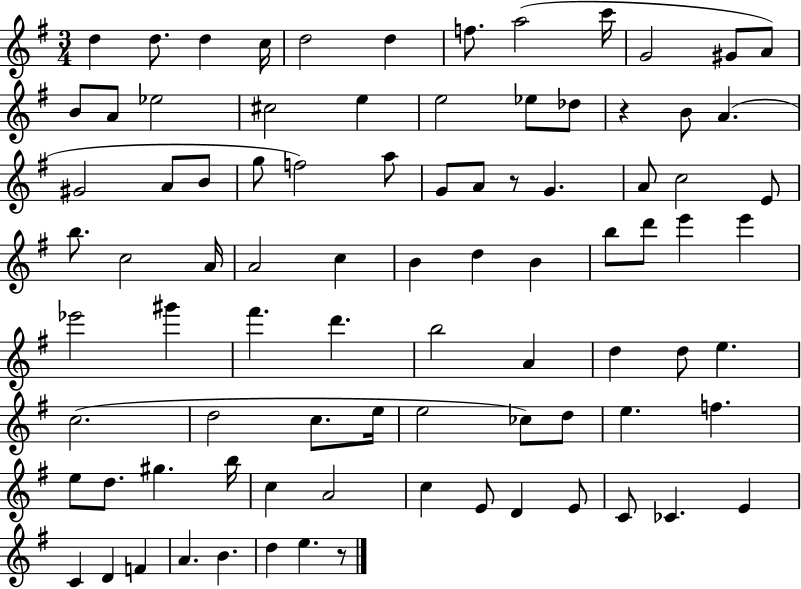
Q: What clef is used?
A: treble